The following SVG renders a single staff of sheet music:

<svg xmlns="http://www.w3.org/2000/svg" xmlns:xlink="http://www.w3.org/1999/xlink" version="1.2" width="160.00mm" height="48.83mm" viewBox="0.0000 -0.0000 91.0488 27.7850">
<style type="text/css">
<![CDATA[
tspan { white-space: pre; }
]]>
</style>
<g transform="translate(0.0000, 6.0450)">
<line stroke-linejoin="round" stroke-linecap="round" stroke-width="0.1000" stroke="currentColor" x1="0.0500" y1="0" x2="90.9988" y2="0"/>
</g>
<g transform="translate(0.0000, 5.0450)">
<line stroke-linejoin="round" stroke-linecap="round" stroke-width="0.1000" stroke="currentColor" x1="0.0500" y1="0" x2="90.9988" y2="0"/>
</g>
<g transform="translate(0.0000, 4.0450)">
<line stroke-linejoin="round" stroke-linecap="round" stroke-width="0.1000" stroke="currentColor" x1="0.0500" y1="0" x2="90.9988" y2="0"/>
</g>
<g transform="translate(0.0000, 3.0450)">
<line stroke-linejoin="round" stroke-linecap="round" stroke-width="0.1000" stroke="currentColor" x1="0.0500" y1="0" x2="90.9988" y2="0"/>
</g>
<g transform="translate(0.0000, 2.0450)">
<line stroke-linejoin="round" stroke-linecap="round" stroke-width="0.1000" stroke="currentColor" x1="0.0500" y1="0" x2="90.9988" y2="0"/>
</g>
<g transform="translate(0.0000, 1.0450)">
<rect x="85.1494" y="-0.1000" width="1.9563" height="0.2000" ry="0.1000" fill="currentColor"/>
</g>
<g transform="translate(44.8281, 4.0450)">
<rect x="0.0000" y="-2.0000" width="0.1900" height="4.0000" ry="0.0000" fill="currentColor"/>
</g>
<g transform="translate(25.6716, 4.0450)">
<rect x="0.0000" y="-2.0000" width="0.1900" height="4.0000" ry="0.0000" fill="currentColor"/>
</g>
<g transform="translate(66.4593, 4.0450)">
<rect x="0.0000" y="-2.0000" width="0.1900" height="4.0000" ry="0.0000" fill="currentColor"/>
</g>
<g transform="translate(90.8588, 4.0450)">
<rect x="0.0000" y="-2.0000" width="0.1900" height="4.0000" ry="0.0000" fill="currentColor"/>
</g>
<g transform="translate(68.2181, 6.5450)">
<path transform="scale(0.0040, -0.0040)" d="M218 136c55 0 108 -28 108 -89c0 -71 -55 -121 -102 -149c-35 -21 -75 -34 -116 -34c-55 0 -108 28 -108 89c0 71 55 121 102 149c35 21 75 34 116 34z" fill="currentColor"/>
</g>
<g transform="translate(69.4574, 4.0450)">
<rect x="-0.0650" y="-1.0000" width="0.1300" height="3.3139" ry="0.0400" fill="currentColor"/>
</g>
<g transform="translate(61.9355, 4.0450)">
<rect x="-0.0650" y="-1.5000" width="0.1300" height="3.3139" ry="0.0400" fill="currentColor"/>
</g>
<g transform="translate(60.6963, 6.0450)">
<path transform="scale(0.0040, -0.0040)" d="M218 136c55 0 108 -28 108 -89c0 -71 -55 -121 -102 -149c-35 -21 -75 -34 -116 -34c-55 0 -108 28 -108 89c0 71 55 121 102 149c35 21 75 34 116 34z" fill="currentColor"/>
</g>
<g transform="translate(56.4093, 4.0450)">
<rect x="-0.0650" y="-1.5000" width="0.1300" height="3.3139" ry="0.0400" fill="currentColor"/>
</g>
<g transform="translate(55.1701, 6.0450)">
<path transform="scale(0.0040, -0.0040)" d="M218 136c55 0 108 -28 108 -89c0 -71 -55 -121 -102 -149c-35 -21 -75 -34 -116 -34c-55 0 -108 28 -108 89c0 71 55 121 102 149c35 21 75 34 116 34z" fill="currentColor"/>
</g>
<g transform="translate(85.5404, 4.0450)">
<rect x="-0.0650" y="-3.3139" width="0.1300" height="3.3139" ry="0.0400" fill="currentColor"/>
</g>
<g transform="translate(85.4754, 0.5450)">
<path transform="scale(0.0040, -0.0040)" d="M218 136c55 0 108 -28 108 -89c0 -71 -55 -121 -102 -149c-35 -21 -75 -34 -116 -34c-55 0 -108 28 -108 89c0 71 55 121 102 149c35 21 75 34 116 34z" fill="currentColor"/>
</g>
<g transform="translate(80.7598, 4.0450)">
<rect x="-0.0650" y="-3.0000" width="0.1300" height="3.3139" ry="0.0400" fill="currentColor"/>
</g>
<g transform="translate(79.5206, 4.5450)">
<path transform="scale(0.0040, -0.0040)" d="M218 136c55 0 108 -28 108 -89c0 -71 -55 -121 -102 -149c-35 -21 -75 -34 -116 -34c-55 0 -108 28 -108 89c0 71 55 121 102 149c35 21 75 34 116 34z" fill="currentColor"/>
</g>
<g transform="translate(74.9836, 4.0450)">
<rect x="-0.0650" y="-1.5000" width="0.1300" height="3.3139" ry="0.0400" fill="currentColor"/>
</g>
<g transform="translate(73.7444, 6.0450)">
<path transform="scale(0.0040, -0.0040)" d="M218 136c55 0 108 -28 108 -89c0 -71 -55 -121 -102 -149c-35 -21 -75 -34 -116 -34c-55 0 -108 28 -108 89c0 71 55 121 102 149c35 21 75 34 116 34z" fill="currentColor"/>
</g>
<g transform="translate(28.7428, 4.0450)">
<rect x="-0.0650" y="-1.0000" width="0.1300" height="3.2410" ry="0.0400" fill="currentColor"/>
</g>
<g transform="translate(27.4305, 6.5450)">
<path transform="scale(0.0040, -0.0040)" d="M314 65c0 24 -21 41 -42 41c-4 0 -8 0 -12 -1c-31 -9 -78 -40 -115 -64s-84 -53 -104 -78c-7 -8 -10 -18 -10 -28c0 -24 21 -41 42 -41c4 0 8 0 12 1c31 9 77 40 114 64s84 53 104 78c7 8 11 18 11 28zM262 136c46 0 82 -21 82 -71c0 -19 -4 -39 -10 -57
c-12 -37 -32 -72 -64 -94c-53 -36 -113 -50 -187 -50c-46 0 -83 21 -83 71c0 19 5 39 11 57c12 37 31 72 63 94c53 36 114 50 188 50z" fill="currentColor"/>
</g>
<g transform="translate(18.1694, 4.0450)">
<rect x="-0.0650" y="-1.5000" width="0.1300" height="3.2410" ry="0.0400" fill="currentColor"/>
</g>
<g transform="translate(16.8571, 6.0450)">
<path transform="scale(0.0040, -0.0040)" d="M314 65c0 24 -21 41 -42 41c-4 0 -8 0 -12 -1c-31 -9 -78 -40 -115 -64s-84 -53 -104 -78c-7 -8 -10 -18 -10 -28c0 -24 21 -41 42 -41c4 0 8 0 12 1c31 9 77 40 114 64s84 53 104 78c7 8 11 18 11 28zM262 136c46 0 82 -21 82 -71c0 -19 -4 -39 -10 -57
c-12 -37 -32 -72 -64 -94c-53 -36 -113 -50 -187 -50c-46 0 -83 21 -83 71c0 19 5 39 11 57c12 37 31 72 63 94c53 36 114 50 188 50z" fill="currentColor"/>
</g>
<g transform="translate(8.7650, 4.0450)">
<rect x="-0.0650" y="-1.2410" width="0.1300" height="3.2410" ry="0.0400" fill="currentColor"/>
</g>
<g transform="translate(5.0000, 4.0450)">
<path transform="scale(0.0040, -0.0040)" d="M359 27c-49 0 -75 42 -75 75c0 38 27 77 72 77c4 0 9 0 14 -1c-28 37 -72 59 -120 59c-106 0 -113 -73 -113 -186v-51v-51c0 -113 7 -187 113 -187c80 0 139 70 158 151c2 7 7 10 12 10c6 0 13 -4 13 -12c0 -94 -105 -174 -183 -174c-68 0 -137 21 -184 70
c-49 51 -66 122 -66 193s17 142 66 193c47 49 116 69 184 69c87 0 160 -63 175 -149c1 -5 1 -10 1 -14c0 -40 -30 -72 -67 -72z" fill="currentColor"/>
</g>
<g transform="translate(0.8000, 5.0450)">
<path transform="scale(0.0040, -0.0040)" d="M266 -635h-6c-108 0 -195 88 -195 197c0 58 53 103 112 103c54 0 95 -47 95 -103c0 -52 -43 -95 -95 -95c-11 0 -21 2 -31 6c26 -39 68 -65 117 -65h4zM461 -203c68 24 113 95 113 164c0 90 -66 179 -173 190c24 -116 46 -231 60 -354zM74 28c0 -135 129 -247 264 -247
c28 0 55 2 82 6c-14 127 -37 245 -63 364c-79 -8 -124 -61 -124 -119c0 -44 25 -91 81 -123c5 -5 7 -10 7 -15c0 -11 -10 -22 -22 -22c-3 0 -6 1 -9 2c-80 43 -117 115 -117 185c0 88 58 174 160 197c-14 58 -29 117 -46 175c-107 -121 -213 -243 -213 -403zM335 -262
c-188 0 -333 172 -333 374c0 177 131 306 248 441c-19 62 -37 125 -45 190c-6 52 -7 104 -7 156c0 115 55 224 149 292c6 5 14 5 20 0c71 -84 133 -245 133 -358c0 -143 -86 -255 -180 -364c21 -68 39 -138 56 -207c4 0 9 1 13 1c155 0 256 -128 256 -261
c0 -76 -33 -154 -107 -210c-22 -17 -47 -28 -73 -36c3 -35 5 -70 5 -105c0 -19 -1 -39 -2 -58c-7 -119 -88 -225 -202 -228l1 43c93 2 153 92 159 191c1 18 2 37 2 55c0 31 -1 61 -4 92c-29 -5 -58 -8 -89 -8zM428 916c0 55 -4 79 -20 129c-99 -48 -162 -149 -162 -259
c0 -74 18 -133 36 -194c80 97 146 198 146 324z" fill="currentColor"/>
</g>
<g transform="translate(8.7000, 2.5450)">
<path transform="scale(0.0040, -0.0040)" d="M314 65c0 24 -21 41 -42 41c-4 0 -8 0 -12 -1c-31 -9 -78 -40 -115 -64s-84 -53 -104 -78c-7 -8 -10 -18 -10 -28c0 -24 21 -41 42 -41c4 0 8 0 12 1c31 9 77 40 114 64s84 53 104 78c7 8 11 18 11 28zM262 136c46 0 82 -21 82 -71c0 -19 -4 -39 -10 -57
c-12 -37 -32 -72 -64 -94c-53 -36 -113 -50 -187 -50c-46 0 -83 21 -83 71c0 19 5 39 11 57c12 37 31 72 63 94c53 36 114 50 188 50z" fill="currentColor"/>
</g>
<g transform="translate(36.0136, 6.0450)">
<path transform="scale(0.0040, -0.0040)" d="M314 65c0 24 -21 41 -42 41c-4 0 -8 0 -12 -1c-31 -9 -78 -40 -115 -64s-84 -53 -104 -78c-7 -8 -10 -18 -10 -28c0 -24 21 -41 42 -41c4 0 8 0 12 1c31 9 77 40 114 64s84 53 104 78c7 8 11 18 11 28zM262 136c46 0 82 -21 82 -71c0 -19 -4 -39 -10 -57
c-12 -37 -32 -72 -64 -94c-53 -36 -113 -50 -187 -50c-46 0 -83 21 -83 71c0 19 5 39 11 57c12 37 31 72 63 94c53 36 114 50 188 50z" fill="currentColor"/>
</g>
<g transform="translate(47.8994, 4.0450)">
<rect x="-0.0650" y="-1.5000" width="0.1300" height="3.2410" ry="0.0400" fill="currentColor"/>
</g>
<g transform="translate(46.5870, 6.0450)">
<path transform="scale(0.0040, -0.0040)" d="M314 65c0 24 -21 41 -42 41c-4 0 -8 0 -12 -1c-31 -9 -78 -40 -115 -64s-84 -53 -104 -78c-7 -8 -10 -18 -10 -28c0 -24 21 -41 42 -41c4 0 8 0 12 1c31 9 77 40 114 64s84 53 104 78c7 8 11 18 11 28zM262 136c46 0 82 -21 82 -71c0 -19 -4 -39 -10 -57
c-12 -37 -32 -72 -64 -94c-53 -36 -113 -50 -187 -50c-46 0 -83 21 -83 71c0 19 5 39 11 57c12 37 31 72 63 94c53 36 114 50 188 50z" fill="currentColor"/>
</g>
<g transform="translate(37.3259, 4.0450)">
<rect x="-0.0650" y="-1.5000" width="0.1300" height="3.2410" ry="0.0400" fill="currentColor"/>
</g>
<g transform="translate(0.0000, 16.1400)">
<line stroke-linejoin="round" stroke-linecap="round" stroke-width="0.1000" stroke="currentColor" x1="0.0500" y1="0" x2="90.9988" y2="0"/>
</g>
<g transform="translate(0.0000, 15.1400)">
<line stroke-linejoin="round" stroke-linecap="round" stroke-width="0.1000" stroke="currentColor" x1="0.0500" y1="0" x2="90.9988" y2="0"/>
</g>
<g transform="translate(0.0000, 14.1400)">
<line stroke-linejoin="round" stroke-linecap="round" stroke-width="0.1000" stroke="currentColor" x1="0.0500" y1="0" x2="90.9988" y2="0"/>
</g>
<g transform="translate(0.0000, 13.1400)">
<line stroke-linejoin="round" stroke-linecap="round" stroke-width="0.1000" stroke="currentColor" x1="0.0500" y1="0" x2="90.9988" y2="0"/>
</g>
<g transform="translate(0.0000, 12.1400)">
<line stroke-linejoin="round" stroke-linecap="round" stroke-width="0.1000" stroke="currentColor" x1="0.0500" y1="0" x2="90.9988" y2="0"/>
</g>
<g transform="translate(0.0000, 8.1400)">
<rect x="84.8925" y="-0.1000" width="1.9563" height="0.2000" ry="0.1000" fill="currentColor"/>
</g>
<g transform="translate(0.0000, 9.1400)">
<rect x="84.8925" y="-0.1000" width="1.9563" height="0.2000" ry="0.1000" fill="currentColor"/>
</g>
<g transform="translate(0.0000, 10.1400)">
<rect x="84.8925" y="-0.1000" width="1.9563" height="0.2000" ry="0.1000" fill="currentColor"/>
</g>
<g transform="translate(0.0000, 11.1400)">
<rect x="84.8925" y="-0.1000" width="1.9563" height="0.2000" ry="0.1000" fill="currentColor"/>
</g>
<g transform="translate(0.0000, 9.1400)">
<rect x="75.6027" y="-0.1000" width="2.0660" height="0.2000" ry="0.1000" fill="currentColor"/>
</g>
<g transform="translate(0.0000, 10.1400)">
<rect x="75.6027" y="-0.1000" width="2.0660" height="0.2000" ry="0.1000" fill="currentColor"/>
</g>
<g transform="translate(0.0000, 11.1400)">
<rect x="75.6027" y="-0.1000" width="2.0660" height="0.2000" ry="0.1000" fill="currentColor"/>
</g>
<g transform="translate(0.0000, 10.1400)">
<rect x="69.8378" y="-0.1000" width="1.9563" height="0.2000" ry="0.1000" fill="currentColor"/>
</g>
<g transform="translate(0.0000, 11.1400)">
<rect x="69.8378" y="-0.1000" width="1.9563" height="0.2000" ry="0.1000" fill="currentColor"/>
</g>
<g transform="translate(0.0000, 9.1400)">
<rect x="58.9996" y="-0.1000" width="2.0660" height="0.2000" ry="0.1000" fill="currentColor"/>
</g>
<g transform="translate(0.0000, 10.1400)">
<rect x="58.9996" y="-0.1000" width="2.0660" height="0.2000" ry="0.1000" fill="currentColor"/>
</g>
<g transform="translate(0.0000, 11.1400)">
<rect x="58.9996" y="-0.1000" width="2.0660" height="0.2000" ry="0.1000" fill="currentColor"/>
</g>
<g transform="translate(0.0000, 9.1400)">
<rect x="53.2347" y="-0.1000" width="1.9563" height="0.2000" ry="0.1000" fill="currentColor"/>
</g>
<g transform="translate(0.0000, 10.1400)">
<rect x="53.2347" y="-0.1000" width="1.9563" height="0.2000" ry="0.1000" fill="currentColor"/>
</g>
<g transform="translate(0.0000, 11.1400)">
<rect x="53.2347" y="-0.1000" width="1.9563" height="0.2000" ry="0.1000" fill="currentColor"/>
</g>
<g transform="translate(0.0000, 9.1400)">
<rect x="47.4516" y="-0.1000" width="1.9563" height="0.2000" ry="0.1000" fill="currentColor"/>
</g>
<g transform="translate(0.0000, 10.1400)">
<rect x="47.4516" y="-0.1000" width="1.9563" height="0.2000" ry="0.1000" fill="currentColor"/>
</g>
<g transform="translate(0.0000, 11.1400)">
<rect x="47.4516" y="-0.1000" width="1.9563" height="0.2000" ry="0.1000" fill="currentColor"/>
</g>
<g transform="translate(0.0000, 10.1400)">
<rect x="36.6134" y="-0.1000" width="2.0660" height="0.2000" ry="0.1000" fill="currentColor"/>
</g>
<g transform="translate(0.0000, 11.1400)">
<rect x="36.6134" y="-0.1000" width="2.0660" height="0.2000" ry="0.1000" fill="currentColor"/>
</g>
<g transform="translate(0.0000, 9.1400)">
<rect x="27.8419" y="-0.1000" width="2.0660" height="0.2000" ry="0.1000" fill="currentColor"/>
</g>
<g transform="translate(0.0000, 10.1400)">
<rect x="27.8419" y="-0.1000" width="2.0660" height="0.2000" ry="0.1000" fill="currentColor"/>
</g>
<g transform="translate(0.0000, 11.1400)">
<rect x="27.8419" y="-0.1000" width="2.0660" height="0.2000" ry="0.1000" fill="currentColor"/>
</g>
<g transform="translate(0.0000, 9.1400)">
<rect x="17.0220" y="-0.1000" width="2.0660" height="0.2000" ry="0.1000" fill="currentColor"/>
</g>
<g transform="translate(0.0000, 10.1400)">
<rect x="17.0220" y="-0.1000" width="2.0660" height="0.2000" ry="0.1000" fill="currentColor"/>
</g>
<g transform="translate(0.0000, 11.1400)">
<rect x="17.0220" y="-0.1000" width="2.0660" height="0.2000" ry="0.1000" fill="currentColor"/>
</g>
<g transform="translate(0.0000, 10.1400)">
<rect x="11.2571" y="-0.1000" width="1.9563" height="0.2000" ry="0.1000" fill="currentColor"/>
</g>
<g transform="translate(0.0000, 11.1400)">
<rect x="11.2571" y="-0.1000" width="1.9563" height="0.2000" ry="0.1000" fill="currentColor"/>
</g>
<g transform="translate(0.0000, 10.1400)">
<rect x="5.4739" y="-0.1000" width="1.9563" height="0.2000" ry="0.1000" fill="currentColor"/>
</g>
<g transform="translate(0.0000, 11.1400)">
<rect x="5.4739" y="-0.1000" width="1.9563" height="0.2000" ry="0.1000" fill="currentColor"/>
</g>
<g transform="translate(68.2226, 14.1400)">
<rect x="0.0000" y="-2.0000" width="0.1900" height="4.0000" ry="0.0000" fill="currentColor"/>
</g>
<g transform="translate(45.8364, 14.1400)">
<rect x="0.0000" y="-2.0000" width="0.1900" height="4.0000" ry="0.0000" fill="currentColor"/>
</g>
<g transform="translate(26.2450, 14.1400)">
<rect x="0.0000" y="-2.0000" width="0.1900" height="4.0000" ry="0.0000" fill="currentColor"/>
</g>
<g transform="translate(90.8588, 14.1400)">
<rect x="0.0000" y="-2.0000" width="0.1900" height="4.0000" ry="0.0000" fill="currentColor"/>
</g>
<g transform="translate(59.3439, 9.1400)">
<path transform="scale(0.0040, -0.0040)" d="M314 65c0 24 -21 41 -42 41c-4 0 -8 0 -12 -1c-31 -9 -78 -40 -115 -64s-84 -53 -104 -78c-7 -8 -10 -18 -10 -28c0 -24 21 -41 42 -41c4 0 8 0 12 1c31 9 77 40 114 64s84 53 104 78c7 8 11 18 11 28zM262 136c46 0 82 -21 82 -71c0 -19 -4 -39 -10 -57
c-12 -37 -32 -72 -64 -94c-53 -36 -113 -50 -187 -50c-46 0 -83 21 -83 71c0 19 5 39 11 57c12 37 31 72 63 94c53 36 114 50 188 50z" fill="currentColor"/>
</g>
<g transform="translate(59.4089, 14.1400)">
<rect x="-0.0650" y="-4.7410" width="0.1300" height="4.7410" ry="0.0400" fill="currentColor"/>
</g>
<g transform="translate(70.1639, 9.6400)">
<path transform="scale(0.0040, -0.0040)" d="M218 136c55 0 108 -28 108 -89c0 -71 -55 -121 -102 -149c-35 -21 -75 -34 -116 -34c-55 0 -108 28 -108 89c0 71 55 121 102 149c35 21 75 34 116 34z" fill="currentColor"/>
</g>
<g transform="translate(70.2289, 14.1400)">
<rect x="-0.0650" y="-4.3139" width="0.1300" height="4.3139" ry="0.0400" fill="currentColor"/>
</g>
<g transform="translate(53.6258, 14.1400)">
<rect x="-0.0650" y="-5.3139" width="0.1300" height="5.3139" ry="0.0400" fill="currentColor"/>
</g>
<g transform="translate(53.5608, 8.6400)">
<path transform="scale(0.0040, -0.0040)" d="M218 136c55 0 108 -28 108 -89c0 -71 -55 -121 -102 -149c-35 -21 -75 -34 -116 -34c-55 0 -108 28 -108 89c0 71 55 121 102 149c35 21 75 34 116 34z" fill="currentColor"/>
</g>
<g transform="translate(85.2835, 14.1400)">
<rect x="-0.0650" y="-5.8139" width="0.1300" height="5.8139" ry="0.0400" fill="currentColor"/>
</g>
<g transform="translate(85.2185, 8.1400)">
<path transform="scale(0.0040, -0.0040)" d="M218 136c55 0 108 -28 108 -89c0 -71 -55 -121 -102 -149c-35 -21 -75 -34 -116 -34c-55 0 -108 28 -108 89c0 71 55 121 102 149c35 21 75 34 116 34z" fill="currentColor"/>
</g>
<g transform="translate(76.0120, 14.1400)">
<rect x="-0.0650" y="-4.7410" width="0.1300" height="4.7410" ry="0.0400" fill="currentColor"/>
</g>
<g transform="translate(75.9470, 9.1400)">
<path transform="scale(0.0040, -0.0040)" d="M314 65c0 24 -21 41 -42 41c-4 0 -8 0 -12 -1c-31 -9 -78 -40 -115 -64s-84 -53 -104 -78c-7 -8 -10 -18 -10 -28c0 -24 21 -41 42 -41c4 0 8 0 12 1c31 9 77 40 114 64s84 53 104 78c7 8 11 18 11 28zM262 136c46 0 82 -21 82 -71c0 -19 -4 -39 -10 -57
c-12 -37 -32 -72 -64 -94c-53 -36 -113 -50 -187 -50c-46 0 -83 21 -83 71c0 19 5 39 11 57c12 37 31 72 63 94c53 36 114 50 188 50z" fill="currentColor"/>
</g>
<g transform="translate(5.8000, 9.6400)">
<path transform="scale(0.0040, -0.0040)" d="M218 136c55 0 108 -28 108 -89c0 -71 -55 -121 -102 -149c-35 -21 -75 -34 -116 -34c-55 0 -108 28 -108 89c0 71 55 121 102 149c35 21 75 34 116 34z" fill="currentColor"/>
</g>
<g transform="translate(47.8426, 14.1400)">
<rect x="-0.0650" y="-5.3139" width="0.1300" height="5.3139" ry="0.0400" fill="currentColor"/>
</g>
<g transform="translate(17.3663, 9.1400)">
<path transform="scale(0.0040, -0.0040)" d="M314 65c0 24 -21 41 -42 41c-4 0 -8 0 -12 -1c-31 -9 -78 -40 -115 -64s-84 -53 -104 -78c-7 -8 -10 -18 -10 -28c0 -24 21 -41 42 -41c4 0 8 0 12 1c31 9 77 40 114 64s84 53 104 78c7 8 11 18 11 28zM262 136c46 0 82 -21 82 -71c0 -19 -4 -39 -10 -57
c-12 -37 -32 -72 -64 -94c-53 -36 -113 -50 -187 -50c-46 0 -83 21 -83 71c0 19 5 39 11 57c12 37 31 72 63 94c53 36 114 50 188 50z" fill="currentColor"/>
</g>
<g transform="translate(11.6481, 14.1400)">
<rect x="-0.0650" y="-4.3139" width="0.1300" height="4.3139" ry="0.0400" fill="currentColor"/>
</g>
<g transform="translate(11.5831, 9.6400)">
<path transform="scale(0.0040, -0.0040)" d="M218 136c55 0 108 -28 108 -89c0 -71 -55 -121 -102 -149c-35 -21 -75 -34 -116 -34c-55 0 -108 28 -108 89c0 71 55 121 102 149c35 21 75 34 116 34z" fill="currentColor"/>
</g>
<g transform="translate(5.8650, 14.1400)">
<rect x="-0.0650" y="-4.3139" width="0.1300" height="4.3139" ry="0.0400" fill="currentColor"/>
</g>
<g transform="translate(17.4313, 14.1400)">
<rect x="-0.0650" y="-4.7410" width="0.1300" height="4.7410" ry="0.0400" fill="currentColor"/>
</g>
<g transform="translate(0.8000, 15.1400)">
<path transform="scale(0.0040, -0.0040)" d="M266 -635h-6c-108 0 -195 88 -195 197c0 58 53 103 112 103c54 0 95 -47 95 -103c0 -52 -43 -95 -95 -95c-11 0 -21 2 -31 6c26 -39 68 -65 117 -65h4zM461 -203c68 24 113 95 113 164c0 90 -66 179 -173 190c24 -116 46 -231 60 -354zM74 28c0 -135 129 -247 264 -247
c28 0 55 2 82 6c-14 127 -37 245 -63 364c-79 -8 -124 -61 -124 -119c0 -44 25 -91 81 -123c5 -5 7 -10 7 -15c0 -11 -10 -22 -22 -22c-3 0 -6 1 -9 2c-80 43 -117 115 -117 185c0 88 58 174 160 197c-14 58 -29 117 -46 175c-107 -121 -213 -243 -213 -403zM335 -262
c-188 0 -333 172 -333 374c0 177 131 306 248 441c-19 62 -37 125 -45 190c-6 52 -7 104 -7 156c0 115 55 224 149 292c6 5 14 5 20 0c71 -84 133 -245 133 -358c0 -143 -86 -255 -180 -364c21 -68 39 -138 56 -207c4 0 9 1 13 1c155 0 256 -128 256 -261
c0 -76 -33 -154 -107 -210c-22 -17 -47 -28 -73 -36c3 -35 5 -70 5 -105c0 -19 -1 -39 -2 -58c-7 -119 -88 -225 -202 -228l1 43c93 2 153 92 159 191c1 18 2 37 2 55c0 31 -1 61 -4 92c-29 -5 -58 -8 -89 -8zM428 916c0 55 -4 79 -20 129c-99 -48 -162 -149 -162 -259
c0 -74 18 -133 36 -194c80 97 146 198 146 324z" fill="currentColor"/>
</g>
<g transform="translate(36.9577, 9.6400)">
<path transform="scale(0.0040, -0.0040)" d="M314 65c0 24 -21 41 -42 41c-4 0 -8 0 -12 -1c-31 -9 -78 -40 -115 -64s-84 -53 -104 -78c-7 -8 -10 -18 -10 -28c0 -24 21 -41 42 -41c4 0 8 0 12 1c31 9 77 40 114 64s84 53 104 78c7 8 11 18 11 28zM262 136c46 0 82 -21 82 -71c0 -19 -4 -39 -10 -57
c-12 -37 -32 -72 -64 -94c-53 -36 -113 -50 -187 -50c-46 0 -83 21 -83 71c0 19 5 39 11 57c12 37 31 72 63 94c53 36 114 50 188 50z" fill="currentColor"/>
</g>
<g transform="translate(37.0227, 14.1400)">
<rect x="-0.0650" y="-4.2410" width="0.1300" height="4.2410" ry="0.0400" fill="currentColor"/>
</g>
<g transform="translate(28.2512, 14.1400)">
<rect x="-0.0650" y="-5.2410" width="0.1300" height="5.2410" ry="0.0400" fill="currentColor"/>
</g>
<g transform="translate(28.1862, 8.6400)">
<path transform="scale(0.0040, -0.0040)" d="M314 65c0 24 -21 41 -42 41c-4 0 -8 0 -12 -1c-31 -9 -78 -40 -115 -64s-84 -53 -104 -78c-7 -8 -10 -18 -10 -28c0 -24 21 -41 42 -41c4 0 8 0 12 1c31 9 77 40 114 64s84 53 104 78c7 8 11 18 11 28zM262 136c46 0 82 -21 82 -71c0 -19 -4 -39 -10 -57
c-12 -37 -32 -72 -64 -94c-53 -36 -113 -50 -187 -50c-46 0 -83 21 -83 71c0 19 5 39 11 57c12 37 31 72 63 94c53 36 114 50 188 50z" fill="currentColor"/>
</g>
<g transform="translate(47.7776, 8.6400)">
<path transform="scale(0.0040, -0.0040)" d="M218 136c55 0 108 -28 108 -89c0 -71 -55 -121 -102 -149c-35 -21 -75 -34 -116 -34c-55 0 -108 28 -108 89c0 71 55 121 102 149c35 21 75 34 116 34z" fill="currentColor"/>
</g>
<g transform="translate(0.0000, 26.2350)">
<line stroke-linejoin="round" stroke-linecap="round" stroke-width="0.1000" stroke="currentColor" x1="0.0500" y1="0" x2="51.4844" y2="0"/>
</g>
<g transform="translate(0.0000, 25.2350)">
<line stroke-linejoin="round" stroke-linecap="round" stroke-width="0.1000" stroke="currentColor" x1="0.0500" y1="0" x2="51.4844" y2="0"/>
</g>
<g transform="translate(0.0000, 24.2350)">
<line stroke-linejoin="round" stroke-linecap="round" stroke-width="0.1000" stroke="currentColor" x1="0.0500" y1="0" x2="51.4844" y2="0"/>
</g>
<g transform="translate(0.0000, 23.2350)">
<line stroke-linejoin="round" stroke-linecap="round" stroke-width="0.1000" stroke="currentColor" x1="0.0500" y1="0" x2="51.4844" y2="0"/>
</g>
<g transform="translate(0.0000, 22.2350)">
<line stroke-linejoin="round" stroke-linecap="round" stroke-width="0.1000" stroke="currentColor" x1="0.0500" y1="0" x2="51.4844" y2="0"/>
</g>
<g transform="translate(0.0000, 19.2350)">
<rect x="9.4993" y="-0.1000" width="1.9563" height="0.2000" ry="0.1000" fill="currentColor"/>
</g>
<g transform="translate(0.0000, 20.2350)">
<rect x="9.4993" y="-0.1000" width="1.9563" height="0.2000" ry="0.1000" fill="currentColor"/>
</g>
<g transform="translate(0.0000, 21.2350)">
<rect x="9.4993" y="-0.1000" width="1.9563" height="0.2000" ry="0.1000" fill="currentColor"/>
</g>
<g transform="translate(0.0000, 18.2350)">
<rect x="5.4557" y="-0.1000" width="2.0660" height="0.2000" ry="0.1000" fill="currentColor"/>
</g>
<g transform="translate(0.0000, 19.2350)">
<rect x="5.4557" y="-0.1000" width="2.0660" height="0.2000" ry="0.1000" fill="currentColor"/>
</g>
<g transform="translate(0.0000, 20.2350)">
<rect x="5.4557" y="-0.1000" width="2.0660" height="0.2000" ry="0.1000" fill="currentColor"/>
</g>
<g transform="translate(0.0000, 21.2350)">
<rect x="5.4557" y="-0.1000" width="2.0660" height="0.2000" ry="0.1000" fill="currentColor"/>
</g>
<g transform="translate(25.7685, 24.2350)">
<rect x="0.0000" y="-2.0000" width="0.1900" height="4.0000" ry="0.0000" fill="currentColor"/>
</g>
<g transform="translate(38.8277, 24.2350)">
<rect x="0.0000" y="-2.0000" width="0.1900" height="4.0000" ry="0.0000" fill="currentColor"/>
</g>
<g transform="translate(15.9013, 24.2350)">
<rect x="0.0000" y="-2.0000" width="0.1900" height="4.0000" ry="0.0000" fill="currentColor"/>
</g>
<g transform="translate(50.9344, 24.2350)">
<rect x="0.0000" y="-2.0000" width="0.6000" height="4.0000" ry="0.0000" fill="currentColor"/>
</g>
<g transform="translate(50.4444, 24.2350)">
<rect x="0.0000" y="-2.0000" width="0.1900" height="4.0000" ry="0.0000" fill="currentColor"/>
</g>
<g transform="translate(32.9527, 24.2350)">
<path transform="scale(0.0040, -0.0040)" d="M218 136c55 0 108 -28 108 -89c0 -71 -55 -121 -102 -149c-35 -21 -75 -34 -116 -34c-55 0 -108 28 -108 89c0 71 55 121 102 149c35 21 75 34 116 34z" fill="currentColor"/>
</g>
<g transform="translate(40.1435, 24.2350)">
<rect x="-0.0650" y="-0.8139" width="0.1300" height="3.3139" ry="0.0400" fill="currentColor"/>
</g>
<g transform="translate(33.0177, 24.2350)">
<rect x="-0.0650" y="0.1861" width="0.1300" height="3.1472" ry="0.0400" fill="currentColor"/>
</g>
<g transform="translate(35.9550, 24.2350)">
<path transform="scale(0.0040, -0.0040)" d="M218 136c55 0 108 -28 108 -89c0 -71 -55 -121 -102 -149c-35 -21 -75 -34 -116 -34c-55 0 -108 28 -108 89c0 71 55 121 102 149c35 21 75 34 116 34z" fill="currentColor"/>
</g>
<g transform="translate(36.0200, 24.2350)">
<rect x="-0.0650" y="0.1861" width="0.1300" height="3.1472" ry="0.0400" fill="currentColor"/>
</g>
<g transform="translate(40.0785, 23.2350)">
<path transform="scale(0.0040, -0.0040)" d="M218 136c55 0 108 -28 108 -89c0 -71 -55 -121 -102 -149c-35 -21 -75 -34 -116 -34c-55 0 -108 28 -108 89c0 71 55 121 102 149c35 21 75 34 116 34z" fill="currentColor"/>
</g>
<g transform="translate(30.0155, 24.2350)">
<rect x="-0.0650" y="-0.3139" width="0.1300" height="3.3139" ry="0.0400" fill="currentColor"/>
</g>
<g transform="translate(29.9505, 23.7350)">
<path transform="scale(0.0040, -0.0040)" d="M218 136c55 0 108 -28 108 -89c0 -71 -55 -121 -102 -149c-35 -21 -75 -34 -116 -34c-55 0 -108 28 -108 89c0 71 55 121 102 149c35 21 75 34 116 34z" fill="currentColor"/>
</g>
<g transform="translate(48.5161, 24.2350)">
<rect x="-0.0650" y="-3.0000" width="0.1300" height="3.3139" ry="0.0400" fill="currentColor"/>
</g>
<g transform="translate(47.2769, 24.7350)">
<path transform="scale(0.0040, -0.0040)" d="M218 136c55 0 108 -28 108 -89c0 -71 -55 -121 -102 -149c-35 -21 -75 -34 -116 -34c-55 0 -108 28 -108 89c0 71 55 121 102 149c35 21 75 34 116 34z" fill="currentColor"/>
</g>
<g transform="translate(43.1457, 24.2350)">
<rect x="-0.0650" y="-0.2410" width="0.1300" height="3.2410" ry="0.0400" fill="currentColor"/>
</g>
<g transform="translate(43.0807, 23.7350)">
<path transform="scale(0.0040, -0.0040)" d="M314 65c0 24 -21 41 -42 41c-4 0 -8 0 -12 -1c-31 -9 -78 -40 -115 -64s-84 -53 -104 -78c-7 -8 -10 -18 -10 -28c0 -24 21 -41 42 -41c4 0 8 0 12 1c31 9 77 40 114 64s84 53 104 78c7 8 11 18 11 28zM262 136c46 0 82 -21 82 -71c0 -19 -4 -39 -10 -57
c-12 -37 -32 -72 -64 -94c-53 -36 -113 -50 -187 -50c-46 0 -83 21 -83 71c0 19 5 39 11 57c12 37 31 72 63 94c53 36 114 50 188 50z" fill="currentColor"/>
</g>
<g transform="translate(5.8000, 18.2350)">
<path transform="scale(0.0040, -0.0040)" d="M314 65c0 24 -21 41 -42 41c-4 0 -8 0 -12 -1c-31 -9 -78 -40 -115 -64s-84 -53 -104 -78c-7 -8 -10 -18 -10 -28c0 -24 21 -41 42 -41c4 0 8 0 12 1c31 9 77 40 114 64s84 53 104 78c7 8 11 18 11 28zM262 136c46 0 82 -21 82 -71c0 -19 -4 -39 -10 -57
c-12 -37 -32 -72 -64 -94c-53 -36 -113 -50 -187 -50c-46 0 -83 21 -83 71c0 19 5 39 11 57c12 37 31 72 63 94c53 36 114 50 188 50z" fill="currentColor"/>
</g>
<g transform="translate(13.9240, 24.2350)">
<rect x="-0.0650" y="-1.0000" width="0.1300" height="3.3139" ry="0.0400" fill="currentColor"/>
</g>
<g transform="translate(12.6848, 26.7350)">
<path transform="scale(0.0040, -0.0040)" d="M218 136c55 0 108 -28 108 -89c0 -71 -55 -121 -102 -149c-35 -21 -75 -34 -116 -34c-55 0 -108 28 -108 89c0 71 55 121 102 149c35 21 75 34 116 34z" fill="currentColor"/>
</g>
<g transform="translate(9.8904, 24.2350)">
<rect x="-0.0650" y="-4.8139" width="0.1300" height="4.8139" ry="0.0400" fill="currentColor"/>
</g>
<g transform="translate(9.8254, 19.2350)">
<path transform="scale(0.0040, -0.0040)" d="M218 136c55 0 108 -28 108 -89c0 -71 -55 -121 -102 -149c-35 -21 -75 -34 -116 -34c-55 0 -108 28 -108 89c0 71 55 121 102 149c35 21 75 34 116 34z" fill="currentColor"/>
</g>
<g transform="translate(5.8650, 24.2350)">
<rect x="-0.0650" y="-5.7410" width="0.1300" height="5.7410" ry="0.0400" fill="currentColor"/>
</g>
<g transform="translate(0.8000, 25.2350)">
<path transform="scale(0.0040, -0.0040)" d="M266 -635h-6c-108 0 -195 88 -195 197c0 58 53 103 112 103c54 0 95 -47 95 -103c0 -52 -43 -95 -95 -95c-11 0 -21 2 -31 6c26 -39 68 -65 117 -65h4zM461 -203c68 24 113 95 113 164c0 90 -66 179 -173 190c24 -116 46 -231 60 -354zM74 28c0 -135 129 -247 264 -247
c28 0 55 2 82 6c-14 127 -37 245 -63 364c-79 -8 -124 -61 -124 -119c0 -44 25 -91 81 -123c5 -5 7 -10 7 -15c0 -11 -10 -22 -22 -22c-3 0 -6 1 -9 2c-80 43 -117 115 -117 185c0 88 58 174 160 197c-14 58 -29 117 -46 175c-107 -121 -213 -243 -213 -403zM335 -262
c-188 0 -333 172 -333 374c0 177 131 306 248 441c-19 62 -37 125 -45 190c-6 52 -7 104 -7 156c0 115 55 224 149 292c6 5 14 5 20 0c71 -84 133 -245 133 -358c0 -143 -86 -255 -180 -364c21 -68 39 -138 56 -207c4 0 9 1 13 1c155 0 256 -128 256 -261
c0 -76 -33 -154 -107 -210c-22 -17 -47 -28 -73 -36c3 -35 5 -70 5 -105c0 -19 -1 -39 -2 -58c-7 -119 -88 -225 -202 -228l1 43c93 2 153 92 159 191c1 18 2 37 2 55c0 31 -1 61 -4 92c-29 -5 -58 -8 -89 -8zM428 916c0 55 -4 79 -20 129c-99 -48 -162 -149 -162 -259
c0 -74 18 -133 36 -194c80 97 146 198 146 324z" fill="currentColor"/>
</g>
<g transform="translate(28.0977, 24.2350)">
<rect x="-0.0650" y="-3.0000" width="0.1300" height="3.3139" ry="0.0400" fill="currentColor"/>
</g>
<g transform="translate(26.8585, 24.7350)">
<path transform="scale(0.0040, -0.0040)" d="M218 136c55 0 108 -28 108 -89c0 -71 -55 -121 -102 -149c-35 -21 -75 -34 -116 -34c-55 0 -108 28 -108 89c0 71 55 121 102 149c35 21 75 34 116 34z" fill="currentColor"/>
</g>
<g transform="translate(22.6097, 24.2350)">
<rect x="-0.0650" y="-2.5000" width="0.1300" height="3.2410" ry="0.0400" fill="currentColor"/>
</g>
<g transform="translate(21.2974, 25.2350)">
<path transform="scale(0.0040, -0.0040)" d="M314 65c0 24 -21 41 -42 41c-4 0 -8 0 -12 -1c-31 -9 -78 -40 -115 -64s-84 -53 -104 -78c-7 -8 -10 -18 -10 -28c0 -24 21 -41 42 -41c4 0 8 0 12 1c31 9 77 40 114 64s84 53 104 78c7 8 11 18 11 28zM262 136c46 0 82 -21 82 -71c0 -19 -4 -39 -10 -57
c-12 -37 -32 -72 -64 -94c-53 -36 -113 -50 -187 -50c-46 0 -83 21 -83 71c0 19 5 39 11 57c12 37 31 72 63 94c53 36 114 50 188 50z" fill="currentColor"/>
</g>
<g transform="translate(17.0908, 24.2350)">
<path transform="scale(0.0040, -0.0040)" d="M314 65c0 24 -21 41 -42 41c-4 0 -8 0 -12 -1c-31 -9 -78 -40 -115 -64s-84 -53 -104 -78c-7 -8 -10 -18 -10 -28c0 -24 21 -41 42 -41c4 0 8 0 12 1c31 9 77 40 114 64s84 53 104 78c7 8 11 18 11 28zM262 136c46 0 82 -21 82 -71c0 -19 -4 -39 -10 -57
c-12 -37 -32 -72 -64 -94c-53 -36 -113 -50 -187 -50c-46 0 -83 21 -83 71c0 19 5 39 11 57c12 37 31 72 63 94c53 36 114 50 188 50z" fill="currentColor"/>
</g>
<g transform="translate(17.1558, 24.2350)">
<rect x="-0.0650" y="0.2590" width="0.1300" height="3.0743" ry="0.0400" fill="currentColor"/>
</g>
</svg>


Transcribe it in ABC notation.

X:1
T:
M:C
L:1/8
K:C
e4 E4 | D4 E4 | E4 E2 E2 | D2 E2 A2 b2 |
d'2 d'2 e'4 | f'4 d'4 | f'2 f'2 e'4 | d'2 e'4 g'2 |
g'4 e'2 D2 | B4 G4 | A2 c2 B2 B2 | d2 c4 A2 |]